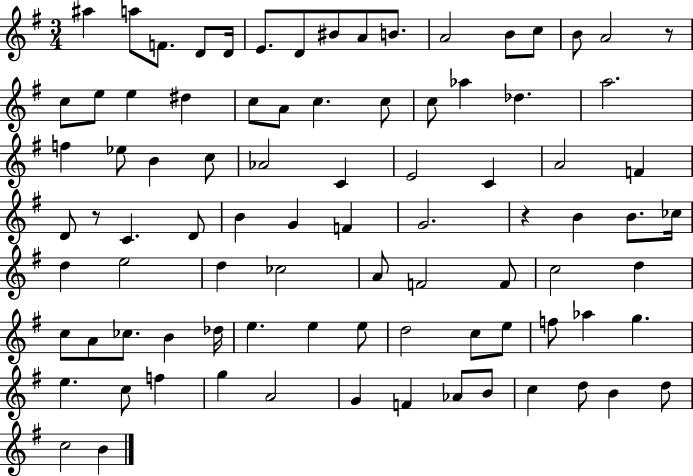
X:1
T:
M:3/4
L:1/8
K:G
^a2 =a =F3/2 D D/2 | E3/2 D ^B A =B3/2 | A4 B c | B A4 z |
c e e2 ^d2 | c A c3 c | c _a2 _d3 | a6 |
=f2 _e B2 c | _A4 C2 | E4 C2 | A4 =F2 |
D z C3 D | B2 G2 =F2 | G6 | z2 B2 B3/2 _c/2 |
d2 e4 | d2 _c4 | A =F4 =F | c4 d2 |
c A _c3/2 B2 _d/2 | e3 e2 e | d4 c e | =f _a2 g3 |
e3 c =f2 | g2 A4 | G2 =F2 _A B | c2 d B2 d |
c4 B2 |]